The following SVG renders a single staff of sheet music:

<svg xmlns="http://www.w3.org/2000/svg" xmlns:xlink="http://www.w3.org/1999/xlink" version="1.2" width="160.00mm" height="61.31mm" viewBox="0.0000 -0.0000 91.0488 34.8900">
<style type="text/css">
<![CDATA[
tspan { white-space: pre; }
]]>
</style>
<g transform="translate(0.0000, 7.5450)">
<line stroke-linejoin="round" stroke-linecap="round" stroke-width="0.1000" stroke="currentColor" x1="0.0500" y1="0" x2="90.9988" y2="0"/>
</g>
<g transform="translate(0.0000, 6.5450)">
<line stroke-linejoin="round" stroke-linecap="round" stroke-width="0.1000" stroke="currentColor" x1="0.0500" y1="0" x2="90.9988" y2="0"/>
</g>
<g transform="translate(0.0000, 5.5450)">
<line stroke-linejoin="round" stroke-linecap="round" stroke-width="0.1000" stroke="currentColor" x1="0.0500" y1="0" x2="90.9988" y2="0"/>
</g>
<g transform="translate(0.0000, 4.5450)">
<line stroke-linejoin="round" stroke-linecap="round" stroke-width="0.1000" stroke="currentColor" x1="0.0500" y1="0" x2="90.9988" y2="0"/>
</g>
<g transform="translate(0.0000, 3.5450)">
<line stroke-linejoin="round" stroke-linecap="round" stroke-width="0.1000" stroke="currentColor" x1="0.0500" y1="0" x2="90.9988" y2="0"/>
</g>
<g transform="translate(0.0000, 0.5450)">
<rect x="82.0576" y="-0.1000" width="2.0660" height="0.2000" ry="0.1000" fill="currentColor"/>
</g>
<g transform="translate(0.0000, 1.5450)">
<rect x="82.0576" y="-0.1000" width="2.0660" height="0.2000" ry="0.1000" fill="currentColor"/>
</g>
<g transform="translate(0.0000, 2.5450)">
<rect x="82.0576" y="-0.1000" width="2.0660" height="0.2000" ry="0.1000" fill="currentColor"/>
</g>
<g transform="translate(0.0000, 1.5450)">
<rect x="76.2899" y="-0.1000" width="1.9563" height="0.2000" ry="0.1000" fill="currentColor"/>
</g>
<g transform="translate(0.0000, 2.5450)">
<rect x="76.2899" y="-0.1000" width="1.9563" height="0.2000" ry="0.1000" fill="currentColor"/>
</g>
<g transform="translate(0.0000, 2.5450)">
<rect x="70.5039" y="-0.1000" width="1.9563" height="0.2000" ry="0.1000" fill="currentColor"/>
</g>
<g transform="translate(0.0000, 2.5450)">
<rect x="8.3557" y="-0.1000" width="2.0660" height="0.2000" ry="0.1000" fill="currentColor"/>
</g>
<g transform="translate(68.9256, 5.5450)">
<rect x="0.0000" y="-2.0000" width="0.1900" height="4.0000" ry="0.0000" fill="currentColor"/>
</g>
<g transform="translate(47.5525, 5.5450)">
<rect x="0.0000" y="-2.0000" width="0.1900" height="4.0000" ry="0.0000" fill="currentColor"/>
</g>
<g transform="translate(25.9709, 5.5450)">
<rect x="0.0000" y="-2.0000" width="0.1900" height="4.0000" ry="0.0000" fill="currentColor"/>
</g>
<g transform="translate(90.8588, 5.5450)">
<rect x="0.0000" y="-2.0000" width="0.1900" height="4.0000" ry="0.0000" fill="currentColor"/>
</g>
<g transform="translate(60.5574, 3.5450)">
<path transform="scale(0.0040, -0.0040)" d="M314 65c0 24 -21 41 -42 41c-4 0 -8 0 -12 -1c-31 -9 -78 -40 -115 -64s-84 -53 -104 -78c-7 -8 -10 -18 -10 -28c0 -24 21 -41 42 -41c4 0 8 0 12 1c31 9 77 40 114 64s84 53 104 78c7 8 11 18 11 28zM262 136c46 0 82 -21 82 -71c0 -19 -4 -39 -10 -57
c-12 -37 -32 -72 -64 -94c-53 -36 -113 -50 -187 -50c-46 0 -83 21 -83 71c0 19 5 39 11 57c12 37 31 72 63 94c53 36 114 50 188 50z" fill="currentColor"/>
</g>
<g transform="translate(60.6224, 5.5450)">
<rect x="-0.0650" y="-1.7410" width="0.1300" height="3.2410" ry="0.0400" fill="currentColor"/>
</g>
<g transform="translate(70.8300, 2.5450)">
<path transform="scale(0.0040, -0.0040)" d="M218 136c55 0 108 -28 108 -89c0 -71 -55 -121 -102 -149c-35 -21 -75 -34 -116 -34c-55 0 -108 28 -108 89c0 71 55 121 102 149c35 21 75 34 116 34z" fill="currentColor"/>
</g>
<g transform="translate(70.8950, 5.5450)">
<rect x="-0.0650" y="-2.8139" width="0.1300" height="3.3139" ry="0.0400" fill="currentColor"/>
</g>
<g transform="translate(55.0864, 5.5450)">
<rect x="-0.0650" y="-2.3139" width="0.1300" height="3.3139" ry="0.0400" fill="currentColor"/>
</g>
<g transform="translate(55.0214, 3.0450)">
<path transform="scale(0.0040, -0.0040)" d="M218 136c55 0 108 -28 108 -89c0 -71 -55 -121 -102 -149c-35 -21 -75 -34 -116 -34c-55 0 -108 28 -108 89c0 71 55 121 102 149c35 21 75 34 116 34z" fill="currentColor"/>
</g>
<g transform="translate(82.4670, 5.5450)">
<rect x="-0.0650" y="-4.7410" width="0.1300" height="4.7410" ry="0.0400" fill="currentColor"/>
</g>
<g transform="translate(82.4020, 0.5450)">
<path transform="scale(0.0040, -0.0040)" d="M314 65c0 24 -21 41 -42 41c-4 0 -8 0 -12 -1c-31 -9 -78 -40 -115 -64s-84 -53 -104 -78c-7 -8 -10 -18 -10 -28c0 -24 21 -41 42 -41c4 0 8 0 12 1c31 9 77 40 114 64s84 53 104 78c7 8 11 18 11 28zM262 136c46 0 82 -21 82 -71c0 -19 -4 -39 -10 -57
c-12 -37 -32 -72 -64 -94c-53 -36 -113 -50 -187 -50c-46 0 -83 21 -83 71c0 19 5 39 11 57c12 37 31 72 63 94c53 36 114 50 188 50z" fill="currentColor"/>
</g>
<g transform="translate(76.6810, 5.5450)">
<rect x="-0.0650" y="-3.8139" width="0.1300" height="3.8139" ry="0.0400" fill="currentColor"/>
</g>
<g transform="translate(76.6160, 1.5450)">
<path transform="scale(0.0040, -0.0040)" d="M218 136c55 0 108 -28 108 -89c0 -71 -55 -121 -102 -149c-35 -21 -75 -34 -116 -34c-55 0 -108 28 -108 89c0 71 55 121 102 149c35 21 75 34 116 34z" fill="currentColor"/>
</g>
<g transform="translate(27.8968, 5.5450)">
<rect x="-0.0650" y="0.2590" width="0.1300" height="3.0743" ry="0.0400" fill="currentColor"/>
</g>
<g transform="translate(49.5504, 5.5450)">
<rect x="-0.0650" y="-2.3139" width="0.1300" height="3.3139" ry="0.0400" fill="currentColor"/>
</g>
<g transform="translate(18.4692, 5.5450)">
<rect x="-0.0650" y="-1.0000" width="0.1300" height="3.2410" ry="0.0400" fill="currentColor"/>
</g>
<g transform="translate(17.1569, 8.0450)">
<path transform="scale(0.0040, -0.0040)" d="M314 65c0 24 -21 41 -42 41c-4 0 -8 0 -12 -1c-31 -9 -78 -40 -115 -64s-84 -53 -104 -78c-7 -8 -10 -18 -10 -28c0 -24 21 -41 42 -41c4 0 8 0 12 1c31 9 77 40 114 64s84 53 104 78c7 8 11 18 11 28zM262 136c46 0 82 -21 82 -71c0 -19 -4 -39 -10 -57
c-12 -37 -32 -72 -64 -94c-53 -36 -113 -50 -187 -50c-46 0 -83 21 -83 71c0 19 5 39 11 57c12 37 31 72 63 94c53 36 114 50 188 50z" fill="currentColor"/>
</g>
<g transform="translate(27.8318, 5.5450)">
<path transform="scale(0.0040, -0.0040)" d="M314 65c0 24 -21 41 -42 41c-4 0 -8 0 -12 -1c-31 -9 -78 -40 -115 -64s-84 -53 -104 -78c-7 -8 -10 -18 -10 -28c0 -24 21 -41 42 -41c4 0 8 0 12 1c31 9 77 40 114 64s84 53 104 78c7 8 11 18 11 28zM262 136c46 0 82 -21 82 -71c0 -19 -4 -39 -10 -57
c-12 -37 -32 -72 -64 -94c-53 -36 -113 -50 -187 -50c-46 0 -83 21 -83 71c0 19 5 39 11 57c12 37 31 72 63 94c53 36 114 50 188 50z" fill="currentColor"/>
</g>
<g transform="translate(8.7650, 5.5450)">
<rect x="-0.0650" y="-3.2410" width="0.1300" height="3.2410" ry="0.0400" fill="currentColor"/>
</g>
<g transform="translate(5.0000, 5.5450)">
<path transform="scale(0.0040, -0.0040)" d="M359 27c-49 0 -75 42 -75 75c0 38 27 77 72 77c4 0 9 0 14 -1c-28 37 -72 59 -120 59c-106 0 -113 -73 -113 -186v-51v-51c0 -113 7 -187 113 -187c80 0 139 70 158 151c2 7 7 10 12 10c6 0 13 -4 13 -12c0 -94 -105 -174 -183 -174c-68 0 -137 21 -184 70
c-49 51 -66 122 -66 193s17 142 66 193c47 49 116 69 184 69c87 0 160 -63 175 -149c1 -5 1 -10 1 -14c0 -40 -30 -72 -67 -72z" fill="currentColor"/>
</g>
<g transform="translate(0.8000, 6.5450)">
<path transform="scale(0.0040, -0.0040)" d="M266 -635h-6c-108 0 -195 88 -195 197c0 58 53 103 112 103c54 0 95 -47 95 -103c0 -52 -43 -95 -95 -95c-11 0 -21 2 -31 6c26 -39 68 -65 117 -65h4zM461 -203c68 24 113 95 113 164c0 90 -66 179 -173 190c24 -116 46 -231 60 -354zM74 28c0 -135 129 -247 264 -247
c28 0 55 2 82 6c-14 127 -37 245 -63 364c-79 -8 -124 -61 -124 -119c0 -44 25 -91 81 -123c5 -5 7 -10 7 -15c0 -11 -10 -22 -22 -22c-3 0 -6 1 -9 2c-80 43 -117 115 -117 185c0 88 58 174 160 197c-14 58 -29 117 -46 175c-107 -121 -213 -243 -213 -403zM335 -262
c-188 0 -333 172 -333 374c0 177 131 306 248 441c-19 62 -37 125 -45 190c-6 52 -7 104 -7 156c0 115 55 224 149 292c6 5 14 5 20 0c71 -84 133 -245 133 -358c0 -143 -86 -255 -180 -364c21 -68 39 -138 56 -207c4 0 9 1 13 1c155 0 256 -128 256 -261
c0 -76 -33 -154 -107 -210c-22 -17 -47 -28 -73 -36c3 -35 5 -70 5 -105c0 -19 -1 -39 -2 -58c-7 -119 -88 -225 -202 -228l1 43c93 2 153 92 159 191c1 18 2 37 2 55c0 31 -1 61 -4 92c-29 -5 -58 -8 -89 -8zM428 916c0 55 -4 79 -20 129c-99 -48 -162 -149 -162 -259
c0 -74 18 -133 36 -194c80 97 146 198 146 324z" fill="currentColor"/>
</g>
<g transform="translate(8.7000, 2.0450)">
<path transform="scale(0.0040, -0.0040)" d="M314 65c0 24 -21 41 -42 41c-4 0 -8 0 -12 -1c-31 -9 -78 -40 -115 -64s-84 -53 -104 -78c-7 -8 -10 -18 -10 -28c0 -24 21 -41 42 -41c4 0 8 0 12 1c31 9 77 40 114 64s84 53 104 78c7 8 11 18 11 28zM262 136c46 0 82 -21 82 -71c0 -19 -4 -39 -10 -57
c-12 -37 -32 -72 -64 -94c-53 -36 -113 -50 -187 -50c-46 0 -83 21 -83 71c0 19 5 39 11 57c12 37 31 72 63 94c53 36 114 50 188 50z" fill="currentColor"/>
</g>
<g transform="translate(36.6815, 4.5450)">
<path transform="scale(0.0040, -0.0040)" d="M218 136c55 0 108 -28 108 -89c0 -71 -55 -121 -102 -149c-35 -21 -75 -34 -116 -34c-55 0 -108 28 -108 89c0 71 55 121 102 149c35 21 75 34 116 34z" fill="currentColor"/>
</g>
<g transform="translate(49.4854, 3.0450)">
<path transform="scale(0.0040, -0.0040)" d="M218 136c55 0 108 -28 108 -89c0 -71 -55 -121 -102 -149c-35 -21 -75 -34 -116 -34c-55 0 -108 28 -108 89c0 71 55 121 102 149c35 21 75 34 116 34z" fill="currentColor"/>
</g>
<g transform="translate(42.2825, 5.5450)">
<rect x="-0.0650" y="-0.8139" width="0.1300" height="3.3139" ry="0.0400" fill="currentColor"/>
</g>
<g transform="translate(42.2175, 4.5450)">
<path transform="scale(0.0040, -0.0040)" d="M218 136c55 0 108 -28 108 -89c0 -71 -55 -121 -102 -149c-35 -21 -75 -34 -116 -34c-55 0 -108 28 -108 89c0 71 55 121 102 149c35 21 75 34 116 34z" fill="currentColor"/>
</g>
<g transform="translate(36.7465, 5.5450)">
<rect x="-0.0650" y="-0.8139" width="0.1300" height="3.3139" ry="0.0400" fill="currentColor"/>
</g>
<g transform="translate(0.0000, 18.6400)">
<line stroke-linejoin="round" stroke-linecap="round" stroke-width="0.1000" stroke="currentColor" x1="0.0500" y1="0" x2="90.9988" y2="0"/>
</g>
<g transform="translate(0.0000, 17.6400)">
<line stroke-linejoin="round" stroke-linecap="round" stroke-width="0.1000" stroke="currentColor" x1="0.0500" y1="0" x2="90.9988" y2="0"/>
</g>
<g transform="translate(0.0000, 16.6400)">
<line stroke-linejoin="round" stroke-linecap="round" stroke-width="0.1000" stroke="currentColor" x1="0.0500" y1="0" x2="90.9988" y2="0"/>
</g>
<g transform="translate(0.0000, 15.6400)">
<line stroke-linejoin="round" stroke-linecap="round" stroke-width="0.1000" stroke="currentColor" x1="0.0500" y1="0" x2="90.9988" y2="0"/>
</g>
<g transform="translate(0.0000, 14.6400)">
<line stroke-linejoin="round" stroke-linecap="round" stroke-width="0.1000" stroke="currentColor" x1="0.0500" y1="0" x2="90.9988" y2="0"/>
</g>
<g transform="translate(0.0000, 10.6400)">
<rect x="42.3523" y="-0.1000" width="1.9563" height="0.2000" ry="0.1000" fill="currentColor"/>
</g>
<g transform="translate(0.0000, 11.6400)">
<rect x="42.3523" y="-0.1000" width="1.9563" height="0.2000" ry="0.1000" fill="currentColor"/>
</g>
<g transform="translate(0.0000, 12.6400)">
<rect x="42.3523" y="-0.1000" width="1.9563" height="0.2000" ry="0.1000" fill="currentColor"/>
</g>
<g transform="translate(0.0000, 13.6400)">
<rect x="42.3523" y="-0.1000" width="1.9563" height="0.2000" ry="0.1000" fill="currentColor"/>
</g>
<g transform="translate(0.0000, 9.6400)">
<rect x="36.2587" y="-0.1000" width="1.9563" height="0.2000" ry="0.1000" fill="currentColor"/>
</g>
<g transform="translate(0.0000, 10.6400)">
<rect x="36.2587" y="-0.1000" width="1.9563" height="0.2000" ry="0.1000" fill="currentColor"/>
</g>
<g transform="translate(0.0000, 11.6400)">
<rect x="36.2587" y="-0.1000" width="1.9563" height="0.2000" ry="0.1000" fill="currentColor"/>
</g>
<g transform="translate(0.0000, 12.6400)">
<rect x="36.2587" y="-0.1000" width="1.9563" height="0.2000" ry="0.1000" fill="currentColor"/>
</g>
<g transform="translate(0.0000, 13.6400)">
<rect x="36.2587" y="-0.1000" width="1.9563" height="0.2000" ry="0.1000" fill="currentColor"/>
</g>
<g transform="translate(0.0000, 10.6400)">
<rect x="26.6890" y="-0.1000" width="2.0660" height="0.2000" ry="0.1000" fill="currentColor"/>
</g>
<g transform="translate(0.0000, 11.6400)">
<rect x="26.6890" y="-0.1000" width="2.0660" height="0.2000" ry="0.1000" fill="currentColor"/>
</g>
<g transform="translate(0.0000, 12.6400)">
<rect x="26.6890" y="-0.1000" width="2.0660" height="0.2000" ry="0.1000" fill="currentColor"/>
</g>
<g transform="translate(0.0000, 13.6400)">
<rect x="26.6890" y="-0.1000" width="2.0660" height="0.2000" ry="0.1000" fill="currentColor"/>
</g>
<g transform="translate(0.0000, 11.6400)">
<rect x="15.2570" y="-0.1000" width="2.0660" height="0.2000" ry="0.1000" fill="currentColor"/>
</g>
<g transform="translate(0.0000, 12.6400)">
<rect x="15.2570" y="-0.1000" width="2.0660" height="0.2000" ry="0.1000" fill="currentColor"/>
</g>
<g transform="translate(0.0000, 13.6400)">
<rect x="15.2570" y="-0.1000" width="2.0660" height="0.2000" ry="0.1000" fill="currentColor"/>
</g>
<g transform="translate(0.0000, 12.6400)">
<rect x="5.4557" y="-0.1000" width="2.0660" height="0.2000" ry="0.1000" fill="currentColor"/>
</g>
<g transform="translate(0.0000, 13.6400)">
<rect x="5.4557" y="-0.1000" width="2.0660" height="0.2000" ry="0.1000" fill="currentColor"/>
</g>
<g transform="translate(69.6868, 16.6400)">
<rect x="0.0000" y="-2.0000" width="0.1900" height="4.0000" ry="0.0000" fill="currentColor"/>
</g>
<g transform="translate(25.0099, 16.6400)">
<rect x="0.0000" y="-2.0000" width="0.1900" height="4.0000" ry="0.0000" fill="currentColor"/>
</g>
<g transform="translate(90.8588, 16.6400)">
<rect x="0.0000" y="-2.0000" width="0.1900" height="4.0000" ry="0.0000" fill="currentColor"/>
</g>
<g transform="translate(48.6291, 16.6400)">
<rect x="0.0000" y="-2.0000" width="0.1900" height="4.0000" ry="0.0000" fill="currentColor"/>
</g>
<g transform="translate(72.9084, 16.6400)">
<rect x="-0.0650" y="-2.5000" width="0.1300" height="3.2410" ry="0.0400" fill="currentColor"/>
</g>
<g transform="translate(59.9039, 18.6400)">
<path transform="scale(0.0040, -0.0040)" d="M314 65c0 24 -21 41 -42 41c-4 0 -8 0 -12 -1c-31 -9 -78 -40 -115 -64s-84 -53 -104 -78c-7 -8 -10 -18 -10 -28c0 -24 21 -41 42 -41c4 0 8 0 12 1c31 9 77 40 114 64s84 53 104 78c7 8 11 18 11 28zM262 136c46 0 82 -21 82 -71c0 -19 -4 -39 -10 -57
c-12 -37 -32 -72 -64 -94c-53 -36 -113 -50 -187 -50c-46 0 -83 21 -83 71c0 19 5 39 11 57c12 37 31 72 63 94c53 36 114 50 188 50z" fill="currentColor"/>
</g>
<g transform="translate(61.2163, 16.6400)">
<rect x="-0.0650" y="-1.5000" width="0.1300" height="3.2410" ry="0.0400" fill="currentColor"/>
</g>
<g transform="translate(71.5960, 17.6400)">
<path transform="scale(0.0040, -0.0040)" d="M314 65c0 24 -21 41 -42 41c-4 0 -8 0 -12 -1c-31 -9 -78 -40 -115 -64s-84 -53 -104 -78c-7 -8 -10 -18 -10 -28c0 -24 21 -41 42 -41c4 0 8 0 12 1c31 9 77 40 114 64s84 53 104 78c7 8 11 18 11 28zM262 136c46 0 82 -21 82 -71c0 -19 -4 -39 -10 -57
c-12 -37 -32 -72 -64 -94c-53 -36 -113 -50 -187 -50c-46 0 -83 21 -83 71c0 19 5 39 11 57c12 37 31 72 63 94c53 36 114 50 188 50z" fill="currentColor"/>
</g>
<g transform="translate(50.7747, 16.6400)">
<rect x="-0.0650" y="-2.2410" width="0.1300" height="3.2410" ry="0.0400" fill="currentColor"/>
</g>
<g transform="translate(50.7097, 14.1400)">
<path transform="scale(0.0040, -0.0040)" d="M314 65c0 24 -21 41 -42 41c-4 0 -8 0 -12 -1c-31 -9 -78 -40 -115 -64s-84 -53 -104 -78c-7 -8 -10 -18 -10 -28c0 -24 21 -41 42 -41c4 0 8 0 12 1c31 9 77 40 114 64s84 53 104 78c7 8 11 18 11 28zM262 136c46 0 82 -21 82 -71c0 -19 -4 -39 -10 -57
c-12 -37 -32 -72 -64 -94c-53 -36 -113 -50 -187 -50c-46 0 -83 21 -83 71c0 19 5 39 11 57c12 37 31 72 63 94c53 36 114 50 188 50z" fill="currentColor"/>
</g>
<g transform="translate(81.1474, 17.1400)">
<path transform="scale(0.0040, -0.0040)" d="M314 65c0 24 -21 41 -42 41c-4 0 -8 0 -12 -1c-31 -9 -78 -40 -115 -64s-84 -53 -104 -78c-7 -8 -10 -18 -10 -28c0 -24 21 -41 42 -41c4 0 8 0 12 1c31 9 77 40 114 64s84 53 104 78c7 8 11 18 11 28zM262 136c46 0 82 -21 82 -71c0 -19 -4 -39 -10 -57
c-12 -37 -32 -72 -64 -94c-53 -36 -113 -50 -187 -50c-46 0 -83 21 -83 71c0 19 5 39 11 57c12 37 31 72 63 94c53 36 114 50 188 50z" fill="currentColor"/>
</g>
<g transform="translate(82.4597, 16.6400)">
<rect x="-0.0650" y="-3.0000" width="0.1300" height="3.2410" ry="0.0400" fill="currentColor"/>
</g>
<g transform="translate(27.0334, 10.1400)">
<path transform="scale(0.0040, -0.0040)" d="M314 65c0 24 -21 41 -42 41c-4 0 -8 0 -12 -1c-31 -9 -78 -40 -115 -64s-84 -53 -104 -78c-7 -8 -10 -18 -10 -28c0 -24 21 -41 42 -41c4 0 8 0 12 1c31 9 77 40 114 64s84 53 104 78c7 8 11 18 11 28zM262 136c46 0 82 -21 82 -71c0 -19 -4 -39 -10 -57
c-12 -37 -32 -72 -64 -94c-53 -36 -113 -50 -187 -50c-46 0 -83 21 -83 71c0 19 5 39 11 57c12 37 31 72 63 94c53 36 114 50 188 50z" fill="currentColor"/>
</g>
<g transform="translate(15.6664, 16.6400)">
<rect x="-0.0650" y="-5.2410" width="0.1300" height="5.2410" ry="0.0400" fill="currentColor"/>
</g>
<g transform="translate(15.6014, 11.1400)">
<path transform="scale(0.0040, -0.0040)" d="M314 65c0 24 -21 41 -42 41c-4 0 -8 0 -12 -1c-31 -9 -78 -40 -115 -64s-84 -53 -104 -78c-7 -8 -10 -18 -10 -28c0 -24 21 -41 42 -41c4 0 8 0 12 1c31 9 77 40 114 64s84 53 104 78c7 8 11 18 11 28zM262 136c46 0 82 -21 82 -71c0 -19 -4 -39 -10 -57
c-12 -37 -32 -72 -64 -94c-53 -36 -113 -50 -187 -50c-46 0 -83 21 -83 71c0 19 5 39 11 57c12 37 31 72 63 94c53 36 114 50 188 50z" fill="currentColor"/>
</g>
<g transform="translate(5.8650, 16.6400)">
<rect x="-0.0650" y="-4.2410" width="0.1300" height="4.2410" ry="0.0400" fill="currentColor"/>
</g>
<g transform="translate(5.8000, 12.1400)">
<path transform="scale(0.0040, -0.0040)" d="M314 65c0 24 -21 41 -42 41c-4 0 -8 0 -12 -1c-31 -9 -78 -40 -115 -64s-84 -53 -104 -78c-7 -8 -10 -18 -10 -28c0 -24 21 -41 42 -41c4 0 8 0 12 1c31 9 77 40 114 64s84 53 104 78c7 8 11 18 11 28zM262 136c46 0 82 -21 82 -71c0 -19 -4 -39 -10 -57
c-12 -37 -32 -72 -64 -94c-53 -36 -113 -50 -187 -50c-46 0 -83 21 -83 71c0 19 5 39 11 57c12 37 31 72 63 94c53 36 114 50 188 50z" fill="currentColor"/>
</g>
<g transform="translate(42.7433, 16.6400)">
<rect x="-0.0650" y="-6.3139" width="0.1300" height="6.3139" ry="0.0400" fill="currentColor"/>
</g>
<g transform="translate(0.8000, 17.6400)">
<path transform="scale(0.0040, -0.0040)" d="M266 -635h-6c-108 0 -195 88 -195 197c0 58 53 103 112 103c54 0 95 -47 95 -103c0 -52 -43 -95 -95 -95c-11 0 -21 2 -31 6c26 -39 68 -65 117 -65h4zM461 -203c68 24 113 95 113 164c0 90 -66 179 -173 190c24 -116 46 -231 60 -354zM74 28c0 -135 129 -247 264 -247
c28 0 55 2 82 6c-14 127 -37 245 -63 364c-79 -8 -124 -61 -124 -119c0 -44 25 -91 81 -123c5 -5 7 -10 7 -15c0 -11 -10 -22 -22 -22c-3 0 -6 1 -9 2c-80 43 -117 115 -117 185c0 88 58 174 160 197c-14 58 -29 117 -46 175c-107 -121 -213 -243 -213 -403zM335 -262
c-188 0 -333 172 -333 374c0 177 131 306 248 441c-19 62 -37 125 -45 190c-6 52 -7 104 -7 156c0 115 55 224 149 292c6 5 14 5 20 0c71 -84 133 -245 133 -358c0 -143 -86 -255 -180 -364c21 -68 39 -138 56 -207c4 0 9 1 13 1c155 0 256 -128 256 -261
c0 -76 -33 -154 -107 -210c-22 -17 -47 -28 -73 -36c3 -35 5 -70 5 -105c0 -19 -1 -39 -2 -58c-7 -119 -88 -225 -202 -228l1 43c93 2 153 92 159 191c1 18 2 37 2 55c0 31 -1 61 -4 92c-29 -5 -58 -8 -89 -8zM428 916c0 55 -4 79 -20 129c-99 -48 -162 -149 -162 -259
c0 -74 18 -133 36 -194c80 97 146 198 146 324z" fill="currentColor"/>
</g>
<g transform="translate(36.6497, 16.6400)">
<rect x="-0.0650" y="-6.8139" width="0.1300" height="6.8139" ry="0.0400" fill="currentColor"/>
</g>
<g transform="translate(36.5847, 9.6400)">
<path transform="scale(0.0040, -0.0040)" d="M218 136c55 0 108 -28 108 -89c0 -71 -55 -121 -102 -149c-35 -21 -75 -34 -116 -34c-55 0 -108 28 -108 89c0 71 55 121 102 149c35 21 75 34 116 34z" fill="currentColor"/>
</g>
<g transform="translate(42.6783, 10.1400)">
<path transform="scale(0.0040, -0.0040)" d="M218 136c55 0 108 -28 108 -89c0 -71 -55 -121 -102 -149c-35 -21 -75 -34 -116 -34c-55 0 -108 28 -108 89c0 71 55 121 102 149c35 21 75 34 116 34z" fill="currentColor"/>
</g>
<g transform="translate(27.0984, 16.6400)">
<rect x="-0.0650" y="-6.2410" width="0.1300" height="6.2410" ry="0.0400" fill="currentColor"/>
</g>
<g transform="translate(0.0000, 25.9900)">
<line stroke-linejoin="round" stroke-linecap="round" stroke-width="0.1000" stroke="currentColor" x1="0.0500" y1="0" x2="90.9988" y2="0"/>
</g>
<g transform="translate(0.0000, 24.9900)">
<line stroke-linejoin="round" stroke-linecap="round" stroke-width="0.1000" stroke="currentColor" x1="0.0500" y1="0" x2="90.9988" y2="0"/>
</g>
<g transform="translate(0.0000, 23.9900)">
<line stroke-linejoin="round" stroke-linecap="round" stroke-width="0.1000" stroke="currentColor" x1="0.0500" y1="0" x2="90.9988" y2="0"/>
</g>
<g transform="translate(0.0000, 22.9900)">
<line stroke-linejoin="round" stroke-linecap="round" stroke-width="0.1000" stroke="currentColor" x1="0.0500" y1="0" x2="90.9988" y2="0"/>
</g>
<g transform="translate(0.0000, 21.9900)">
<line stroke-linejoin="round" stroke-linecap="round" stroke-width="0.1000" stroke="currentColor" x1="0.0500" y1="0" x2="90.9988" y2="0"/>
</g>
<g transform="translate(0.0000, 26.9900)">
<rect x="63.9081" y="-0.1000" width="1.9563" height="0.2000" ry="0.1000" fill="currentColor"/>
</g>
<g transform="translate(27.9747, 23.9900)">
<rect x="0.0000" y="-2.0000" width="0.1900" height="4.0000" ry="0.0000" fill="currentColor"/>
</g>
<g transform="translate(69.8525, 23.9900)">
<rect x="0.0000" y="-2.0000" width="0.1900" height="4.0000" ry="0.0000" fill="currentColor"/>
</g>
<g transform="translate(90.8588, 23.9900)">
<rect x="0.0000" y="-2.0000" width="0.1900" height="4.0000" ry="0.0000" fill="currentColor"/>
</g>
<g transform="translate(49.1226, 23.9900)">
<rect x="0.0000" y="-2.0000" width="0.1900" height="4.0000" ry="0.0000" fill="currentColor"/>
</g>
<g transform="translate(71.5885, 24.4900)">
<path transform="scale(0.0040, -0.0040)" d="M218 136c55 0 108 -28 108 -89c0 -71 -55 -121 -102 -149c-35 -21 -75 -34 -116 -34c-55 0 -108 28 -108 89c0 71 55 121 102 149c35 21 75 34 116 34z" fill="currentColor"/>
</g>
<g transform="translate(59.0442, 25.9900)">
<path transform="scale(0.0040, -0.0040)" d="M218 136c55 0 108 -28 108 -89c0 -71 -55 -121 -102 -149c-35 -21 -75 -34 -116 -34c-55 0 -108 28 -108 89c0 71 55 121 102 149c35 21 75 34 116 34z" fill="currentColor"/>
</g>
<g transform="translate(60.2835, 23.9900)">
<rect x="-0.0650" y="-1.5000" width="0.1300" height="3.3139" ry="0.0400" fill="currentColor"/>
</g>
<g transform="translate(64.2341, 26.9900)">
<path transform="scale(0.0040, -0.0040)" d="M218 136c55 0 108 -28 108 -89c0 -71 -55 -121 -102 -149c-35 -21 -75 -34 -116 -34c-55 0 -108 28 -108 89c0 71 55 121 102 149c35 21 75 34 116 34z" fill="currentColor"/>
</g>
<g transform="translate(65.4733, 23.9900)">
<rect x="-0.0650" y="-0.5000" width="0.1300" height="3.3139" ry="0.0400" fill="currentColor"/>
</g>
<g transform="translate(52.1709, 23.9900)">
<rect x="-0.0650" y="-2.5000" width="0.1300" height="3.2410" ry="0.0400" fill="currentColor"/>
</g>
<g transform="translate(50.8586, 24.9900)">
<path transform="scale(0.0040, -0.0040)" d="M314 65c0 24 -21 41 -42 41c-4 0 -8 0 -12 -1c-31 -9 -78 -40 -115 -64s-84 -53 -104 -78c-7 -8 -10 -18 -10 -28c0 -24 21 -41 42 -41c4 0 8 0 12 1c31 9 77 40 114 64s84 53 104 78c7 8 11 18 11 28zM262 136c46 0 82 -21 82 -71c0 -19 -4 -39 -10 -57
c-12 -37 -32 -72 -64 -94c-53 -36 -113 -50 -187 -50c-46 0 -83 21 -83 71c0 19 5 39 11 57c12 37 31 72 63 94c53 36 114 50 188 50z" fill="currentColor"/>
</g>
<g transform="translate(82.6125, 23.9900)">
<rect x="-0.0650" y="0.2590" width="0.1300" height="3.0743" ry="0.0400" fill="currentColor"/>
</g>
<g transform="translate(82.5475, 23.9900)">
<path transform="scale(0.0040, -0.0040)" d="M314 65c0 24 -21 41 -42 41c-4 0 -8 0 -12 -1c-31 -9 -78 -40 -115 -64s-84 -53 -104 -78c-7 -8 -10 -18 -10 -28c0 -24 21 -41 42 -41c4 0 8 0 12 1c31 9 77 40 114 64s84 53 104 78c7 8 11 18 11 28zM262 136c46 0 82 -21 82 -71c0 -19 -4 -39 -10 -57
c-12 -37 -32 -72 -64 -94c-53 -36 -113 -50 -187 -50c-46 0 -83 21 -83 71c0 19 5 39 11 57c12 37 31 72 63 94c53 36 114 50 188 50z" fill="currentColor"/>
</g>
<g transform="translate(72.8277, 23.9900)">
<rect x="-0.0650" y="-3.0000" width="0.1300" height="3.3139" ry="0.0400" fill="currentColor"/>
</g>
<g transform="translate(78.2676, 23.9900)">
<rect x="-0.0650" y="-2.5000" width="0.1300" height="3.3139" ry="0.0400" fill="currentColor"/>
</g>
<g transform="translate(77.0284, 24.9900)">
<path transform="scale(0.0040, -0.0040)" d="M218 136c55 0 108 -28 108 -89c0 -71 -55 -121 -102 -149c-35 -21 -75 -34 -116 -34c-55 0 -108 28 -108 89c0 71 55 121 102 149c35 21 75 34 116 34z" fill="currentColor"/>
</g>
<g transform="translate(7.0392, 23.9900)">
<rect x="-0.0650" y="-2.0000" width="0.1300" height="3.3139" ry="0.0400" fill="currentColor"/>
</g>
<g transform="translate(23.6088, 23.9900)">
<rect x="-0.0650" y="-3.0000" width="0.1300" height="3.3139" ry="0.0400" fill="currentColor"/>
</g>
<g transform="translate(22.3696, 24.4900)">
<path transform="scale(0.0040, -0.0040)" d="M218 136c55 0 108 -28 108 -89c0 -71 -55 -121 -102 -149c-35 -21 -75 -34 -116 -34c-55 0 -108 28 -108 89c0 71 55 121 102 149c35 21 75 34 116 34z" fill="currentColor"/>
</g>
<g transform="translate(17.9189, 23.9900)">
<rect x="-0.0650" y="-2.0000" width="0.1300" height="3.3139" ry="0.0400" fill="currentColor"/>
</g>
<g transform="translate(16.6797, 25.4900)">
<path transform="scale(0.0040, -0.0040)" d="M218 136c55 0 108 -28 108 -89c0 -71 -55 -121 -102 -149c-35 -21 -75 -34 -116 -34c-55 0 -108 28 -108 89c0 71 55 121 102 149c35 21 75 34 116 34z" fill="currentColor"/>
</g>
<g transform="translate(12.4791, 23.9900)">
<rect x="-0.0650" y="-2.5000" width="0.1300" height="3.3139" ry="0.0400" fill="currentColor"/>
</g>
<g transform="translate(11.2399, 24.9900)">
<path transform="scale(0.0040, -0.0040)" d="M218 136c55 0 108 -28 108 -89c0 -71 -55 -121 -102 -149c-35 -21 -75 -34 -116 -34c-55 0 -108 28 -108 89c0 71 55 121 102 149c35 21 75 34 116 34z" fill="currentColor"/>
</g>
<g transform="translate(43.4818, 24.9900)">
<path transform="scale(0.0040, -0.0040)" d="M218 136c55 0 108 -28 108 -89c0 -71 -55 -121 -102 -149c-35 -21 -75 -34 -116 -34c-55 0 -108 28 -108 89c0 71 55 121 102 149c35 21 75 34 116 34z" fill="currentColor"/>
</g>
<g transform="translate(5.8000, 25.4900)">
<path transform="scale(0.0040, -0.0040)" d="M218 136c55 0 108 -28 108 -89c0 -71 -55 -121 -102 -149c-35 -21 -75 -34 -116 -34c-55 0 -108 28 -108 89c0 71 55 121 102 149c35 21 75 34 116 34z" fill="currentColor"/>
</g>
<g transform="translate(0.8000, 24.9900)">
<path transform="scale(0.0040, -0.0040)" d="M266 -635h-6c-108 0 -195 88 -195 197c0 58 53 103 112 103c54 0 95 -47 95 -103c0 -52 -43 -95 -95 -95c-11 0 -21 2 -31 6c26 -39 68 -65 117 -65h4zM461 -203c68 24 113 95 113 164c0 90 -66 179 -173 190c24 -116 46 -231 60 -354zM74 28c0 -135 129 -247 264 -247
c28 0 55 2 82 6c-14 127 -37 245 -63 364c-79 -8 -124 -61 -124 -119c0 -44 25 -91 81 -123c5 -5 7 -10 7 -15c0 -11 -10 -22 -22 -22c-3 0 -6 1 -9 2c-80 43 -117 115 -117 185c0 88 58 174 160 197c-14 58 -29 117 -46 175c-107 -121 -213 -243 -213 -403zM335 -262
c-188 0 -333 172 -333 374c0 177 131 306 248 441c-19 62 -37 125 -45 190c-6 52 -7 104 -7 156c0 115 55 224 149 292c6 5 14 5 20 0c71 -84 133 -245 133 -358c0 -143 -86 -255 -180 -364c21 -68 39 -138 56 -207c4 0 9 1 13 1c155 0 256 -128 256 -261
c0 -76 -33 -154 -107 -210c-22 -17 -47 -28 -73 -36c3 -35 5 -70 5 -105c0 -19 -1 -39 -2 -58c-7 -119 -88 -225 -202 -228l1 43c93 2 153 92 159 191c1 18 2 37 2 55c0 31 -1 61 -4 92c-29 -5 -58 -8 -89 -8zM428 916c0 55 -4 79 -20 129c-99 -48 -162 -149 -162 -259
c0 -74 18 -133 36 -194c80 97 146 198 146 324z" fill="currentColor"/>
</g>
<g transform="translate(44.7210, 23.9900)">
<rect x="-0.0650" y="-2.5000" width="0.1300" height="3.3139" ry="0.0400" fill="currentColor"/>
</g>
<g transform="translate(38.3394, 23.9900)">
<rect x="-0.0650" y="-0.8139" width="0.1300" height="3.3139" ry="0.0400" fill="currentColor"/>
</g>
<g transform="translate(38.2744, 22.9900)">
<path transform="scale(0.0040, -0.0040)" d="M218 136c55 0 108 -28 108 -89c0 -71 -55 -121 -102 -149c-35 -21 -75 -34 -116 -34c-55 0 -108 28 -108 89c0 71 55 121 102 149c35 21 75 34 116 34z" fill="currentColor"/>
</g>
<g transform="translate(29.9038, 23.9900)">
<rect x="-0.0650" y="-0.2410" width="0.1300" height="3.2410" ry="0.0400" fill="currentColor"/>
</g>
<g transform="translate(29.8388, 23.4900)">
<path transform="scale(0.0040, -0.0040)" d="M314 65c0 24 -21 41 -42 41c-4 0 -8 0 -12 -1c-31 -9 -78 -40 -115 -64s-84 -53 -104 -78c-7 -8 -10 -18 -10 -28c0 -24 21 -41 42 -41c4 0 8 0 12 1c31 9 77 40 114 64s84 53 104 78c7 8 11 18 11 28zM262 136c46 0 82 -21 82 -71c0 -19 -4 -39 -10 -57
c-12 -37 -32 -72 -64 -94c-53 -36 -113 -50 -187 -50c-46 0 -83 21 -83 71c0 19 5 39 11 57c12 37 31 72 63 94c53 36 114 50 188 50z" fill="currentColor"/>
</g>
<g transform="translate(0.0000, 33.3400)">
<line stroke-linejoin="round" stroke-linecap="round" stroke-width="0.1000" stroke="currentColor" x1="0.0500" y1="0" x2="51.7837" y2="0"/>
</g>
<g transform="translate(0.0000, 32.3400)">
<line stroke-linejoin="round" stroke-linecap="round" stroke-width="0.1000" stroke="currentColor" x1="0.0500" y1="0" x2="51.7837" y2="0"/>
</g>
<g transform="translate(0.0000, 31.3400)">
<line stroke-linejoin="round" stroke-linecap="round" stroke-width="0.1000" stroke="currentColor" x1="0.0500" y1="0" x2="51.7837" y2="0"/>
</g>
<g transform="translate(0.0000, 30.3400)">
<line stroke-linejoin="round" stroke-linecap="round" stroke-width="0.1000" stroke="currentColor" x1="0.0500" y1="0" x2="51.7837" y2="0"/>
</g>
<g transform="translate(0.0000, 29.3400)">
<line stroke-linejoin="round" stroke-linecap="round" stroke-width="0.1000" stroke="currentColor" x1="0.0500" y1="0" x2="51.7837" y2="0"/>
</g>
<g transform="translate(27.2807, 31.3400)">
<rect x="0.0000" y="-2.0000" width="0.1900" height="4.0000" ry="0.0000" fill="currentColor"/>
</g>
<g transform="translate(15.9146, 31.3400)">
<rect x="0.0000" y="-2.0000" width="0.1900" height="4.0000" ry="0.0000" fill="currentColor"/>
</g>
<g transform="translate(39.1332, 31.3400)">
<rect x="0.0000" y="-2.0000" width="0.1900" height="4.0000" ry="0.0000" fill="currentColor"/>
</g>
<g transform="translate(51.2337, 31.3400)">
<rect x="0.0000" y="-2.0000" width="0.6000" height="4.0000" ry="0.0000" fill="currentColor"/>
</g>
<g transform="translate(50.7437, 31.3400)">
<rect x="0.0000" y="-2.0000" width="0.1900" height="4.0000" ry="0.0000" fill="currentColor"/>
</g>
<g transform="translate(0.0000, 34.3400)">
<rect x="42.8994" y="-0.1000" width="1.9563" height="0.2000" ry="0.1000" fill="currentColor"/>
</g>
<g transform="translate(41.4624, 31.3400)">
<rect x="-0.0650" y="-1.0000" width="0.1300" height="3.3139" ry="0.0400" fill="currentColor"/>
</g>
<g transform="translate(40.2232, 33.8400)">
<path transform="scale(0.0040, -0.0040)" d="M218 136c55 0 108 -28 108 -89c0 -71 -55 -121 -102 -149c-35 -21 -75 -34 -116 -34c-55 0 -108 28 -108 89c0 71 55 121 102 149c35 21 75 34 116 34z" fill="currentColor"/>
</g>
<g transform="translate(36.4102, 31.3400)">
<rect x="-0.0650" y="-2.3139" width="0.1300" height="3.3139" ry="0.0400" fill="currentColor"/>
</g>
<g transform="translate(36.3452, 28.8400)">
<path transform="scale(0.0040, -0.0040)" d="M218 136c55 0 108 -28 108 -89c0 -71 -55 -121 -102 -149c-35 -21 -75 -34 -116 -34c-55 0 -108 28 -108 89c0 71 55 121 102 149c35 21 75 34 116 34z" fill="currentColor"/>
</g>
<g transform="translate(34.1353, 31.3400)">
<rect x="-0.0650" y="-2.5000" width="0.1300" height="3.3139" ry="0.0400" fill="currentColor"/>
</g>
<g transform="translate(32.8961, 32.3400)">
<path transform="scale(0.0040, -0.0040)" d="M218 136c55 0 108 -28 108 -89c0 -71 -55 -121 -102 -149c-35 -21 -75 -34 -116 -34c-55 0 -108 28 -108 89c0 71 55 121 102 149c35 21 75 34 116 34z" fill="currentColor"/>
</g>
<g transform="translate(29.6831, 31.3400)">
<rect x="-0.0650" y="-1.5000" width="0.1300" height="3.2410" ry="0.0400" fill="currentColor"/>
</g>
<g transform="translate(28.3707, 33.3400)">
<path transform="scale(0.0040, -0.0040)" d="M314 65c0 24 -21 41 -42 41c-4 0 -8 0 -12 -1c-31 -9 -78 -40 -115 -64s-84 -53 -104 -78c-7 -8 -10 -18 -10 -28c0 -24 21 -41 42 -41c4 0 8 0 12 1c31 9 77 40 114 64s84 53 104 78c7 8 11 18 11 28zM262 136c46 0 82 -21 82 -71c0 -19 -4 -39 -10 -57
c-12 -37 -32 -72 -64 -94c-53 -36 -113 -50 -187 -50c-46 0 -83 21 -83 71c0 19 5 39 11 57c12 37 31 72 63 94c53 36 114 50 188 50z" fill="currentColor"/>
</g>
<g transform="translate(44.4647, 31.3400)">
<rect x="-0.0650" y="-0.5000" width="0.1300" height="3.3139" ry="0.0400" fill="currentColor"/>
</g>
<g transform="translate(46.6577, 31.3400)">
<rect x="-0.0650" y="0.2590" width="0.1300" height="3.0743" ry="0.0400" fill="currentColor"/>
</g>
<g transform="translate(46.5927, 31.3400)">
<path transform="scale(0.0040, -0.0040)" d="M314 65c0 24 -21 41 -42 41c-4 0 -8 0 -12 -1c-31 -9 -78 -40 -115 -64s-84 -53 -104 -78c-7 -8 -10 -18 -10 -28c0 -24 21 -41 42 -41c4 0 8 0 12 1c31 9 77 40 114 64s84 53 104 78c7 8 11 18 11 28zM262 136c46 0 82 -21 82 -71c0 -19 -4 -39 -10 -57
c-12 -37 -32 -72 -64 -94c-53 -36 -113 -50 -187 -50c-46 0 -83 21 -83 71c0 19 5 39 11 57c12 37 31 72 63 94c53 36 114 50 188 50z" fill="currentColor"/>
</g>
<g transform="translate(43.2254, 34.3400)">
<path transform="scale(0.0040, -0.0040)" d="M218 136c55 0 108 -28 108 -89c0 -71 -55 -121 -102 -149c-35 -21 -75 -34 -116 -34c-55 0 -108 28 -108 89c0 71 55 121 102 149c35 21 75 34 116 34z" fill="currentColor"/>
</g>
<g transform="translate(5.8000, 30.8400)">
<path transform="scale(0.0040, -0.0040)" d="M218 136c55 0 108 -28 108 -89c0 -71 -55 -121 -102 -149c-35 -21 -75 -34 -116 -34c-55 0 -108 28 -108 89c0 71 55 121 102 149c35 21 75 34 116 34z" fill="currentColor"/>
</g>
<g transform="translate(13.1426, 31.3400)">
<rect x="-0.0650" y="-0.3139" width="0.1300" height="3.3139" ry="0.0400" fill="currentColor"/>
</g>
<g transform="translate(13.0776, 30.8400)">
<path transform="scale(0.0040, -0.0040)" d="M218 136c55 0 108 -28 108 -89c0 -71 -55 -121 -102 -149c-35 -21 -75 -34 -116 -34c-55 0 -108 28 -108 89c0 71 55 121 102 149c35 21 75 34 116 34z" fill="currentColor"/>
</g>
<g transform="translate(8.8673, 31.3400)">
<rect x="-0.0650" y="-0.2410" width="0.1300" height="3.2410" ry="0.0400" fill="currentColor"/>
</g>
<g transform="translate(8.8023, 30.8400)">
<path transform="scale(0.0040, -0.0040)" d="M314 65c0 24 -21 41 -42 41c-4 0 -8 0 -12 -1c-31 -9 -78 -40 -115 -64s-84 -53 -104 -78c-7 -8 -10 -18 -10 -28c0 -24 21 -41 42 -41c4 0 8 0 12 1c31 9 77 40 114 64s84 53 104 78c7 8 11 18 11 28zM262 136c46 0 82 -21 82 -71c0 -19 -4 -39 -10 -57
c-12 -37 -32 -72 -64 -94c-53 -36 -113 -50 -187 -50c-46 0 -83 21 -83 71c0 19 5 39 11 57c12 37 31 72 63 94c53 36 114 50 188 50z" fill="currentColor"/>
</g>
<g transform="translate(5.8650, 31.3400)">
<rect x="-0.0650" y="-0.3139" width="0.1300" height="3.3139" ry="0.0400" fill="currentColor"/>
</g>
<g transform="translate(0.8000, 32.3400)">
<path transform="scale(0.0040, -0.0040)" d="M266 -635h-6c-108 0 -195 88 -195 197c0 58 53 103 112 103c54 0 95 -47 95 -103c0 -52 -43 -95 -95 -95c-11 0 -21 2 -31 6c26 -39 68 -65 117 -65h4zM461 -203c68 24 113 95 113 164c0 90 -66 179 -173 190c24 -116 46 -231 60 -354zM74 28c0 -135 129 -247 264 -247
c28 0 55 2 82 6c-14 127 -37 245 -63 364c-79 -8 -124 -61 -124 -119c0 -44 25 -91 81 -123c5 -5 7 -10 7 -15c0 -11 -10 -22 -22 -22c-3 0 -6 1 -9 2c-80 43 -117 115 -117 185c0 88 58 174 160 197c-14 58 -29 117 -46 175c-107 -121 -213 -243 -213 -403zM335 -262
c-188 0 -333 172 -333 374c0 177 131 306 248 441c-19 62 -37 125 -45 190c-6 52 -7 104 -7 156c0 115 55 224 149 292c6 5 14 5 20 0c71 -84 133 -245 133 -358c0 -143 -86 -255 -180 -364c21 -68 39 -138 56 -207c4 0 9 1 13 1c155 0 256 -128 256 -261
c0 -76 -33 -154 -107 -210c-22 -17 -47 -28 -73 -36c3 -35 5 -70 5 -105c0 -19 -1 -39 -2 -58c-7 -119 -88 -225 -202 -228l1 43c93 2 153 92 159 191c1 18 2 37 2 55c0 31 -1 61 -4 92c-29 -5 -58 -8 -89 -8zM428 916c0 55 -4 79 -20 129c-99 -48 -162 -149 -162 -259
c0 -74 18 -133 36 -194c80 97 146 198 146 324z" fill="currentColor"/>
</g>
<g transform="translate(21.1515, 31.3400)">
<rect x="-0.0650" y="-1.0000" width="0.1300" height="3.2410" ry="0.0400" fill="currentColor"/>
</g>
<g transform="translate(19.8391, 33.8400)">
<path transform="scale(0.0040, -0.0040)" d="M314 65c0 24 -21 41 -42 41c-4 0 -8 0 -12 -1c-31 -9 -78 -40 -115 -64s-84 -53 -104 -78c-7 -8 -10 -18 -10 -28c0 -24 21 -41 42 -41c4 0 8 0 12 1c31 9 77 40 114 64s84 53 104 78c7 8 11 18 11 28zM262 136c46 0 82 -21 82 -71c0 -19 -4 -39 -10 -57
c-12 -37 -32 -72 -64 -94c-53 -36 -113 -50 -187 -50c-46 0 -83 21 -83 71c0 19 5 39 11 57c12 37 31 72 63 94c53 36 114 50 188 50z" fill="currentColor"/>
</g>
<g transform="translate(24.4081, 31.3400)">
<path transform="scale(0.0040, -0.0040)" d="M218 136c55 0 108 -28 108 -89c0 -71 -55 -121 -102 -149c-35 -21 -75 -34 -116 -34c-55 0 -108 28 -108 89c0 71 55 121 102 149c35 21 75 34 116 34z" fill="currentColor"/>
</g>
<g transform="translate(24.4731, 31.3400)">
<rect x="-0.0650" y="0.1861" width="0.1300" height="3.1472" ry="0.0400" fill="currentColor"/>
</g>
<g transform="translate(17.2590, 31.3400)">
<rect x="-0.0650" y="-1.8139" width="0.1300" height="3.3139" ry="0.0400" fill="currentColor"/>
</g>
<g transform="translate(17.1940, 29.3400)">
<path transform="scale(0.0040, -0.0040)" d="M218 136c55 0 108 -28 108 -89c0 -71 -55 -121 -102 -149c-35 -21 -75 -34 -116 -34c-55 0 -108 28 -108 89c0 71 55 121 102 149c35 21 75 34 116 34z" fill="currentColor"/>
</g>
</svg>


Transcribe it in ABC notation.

X:1
T:
M:C
L:1/8
K:C
b4 D4 | B4 d2 d2 | g2 g2 f4 | a2 c'2 e'4 |
d'4 f'4 | a'4 b'2 a'2 | g4 E4 | G4 A4 |
F2 G2 F2 A2 | c4 d2 G2 | G4 E2 C2 | A2 G2 B4 |
c2 c4 c2 | f2 D4 B2 | E4 G2 g2 | D2 C2 B4 |]